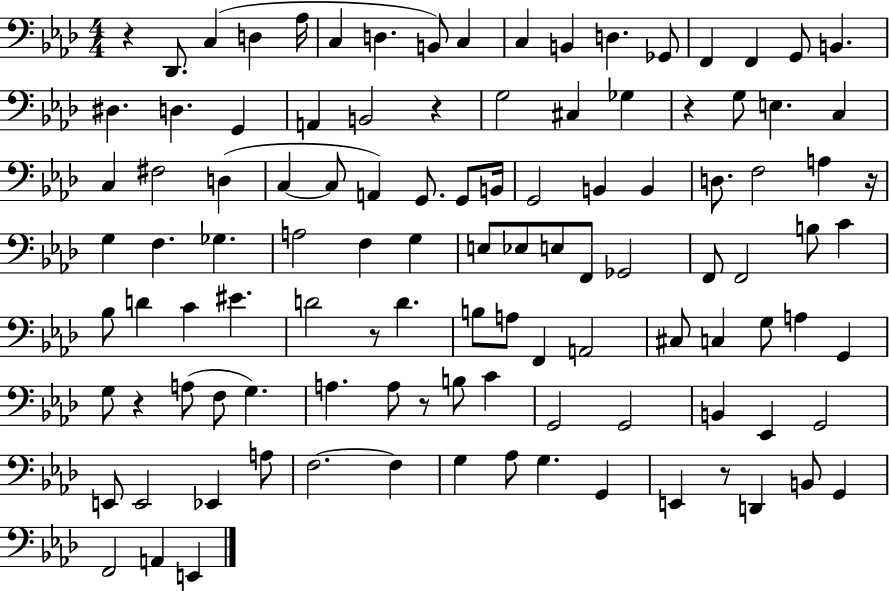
{
  \clef bass
  \numericTimeSignature
  \time 4/4
  \key aes \major
  r4 des,8. c4( d4 aes16 | c4 d4. b,8) c4 | c4 b,4 d4. ges,8 | f,4 f,4 g,8 b,4. | \break dis4. d4. g,4 | a,4 b,2 r4 | g2 cis4 ges4 | r4 g8 e4. c4 | \break c4 fis2 d4( | c4~ c8 a,4) g,8. g,8 b,16 | g,2 b,4 b,4 | d8. f2 a4 r16 | \break g4 f4. ges4. | a2 f4 g4 | e8 ees8 e8 f,8 ges,2 | f,8 f,2 b8 c'4 | \break bes8 d'4 c'4 eis'4. | d'2 r8 d'4. | b8 a8 f,4 a,2 | cis8 c4 g8 a4 g,4 | \break g8 r4 a8( f8 g4.) | a4. a8 r8 b8 c'4 | g,2 g,2 | b,4 ees,4 g,2 | \break e,8 e,2 ees,4 a8 | f2.~ f4 | g4 aes8 g4. g,4 | e,4 r8 d,4 b,8 g,4 | \break f,2 a,4 e,4 | \bar "|."
}